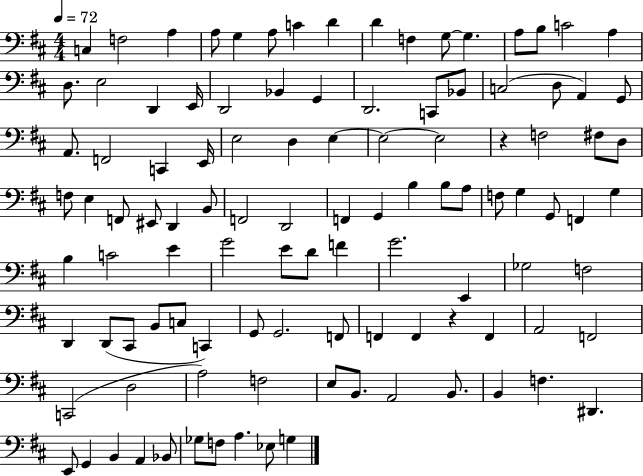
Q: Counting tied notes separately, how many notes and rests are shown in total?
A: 108